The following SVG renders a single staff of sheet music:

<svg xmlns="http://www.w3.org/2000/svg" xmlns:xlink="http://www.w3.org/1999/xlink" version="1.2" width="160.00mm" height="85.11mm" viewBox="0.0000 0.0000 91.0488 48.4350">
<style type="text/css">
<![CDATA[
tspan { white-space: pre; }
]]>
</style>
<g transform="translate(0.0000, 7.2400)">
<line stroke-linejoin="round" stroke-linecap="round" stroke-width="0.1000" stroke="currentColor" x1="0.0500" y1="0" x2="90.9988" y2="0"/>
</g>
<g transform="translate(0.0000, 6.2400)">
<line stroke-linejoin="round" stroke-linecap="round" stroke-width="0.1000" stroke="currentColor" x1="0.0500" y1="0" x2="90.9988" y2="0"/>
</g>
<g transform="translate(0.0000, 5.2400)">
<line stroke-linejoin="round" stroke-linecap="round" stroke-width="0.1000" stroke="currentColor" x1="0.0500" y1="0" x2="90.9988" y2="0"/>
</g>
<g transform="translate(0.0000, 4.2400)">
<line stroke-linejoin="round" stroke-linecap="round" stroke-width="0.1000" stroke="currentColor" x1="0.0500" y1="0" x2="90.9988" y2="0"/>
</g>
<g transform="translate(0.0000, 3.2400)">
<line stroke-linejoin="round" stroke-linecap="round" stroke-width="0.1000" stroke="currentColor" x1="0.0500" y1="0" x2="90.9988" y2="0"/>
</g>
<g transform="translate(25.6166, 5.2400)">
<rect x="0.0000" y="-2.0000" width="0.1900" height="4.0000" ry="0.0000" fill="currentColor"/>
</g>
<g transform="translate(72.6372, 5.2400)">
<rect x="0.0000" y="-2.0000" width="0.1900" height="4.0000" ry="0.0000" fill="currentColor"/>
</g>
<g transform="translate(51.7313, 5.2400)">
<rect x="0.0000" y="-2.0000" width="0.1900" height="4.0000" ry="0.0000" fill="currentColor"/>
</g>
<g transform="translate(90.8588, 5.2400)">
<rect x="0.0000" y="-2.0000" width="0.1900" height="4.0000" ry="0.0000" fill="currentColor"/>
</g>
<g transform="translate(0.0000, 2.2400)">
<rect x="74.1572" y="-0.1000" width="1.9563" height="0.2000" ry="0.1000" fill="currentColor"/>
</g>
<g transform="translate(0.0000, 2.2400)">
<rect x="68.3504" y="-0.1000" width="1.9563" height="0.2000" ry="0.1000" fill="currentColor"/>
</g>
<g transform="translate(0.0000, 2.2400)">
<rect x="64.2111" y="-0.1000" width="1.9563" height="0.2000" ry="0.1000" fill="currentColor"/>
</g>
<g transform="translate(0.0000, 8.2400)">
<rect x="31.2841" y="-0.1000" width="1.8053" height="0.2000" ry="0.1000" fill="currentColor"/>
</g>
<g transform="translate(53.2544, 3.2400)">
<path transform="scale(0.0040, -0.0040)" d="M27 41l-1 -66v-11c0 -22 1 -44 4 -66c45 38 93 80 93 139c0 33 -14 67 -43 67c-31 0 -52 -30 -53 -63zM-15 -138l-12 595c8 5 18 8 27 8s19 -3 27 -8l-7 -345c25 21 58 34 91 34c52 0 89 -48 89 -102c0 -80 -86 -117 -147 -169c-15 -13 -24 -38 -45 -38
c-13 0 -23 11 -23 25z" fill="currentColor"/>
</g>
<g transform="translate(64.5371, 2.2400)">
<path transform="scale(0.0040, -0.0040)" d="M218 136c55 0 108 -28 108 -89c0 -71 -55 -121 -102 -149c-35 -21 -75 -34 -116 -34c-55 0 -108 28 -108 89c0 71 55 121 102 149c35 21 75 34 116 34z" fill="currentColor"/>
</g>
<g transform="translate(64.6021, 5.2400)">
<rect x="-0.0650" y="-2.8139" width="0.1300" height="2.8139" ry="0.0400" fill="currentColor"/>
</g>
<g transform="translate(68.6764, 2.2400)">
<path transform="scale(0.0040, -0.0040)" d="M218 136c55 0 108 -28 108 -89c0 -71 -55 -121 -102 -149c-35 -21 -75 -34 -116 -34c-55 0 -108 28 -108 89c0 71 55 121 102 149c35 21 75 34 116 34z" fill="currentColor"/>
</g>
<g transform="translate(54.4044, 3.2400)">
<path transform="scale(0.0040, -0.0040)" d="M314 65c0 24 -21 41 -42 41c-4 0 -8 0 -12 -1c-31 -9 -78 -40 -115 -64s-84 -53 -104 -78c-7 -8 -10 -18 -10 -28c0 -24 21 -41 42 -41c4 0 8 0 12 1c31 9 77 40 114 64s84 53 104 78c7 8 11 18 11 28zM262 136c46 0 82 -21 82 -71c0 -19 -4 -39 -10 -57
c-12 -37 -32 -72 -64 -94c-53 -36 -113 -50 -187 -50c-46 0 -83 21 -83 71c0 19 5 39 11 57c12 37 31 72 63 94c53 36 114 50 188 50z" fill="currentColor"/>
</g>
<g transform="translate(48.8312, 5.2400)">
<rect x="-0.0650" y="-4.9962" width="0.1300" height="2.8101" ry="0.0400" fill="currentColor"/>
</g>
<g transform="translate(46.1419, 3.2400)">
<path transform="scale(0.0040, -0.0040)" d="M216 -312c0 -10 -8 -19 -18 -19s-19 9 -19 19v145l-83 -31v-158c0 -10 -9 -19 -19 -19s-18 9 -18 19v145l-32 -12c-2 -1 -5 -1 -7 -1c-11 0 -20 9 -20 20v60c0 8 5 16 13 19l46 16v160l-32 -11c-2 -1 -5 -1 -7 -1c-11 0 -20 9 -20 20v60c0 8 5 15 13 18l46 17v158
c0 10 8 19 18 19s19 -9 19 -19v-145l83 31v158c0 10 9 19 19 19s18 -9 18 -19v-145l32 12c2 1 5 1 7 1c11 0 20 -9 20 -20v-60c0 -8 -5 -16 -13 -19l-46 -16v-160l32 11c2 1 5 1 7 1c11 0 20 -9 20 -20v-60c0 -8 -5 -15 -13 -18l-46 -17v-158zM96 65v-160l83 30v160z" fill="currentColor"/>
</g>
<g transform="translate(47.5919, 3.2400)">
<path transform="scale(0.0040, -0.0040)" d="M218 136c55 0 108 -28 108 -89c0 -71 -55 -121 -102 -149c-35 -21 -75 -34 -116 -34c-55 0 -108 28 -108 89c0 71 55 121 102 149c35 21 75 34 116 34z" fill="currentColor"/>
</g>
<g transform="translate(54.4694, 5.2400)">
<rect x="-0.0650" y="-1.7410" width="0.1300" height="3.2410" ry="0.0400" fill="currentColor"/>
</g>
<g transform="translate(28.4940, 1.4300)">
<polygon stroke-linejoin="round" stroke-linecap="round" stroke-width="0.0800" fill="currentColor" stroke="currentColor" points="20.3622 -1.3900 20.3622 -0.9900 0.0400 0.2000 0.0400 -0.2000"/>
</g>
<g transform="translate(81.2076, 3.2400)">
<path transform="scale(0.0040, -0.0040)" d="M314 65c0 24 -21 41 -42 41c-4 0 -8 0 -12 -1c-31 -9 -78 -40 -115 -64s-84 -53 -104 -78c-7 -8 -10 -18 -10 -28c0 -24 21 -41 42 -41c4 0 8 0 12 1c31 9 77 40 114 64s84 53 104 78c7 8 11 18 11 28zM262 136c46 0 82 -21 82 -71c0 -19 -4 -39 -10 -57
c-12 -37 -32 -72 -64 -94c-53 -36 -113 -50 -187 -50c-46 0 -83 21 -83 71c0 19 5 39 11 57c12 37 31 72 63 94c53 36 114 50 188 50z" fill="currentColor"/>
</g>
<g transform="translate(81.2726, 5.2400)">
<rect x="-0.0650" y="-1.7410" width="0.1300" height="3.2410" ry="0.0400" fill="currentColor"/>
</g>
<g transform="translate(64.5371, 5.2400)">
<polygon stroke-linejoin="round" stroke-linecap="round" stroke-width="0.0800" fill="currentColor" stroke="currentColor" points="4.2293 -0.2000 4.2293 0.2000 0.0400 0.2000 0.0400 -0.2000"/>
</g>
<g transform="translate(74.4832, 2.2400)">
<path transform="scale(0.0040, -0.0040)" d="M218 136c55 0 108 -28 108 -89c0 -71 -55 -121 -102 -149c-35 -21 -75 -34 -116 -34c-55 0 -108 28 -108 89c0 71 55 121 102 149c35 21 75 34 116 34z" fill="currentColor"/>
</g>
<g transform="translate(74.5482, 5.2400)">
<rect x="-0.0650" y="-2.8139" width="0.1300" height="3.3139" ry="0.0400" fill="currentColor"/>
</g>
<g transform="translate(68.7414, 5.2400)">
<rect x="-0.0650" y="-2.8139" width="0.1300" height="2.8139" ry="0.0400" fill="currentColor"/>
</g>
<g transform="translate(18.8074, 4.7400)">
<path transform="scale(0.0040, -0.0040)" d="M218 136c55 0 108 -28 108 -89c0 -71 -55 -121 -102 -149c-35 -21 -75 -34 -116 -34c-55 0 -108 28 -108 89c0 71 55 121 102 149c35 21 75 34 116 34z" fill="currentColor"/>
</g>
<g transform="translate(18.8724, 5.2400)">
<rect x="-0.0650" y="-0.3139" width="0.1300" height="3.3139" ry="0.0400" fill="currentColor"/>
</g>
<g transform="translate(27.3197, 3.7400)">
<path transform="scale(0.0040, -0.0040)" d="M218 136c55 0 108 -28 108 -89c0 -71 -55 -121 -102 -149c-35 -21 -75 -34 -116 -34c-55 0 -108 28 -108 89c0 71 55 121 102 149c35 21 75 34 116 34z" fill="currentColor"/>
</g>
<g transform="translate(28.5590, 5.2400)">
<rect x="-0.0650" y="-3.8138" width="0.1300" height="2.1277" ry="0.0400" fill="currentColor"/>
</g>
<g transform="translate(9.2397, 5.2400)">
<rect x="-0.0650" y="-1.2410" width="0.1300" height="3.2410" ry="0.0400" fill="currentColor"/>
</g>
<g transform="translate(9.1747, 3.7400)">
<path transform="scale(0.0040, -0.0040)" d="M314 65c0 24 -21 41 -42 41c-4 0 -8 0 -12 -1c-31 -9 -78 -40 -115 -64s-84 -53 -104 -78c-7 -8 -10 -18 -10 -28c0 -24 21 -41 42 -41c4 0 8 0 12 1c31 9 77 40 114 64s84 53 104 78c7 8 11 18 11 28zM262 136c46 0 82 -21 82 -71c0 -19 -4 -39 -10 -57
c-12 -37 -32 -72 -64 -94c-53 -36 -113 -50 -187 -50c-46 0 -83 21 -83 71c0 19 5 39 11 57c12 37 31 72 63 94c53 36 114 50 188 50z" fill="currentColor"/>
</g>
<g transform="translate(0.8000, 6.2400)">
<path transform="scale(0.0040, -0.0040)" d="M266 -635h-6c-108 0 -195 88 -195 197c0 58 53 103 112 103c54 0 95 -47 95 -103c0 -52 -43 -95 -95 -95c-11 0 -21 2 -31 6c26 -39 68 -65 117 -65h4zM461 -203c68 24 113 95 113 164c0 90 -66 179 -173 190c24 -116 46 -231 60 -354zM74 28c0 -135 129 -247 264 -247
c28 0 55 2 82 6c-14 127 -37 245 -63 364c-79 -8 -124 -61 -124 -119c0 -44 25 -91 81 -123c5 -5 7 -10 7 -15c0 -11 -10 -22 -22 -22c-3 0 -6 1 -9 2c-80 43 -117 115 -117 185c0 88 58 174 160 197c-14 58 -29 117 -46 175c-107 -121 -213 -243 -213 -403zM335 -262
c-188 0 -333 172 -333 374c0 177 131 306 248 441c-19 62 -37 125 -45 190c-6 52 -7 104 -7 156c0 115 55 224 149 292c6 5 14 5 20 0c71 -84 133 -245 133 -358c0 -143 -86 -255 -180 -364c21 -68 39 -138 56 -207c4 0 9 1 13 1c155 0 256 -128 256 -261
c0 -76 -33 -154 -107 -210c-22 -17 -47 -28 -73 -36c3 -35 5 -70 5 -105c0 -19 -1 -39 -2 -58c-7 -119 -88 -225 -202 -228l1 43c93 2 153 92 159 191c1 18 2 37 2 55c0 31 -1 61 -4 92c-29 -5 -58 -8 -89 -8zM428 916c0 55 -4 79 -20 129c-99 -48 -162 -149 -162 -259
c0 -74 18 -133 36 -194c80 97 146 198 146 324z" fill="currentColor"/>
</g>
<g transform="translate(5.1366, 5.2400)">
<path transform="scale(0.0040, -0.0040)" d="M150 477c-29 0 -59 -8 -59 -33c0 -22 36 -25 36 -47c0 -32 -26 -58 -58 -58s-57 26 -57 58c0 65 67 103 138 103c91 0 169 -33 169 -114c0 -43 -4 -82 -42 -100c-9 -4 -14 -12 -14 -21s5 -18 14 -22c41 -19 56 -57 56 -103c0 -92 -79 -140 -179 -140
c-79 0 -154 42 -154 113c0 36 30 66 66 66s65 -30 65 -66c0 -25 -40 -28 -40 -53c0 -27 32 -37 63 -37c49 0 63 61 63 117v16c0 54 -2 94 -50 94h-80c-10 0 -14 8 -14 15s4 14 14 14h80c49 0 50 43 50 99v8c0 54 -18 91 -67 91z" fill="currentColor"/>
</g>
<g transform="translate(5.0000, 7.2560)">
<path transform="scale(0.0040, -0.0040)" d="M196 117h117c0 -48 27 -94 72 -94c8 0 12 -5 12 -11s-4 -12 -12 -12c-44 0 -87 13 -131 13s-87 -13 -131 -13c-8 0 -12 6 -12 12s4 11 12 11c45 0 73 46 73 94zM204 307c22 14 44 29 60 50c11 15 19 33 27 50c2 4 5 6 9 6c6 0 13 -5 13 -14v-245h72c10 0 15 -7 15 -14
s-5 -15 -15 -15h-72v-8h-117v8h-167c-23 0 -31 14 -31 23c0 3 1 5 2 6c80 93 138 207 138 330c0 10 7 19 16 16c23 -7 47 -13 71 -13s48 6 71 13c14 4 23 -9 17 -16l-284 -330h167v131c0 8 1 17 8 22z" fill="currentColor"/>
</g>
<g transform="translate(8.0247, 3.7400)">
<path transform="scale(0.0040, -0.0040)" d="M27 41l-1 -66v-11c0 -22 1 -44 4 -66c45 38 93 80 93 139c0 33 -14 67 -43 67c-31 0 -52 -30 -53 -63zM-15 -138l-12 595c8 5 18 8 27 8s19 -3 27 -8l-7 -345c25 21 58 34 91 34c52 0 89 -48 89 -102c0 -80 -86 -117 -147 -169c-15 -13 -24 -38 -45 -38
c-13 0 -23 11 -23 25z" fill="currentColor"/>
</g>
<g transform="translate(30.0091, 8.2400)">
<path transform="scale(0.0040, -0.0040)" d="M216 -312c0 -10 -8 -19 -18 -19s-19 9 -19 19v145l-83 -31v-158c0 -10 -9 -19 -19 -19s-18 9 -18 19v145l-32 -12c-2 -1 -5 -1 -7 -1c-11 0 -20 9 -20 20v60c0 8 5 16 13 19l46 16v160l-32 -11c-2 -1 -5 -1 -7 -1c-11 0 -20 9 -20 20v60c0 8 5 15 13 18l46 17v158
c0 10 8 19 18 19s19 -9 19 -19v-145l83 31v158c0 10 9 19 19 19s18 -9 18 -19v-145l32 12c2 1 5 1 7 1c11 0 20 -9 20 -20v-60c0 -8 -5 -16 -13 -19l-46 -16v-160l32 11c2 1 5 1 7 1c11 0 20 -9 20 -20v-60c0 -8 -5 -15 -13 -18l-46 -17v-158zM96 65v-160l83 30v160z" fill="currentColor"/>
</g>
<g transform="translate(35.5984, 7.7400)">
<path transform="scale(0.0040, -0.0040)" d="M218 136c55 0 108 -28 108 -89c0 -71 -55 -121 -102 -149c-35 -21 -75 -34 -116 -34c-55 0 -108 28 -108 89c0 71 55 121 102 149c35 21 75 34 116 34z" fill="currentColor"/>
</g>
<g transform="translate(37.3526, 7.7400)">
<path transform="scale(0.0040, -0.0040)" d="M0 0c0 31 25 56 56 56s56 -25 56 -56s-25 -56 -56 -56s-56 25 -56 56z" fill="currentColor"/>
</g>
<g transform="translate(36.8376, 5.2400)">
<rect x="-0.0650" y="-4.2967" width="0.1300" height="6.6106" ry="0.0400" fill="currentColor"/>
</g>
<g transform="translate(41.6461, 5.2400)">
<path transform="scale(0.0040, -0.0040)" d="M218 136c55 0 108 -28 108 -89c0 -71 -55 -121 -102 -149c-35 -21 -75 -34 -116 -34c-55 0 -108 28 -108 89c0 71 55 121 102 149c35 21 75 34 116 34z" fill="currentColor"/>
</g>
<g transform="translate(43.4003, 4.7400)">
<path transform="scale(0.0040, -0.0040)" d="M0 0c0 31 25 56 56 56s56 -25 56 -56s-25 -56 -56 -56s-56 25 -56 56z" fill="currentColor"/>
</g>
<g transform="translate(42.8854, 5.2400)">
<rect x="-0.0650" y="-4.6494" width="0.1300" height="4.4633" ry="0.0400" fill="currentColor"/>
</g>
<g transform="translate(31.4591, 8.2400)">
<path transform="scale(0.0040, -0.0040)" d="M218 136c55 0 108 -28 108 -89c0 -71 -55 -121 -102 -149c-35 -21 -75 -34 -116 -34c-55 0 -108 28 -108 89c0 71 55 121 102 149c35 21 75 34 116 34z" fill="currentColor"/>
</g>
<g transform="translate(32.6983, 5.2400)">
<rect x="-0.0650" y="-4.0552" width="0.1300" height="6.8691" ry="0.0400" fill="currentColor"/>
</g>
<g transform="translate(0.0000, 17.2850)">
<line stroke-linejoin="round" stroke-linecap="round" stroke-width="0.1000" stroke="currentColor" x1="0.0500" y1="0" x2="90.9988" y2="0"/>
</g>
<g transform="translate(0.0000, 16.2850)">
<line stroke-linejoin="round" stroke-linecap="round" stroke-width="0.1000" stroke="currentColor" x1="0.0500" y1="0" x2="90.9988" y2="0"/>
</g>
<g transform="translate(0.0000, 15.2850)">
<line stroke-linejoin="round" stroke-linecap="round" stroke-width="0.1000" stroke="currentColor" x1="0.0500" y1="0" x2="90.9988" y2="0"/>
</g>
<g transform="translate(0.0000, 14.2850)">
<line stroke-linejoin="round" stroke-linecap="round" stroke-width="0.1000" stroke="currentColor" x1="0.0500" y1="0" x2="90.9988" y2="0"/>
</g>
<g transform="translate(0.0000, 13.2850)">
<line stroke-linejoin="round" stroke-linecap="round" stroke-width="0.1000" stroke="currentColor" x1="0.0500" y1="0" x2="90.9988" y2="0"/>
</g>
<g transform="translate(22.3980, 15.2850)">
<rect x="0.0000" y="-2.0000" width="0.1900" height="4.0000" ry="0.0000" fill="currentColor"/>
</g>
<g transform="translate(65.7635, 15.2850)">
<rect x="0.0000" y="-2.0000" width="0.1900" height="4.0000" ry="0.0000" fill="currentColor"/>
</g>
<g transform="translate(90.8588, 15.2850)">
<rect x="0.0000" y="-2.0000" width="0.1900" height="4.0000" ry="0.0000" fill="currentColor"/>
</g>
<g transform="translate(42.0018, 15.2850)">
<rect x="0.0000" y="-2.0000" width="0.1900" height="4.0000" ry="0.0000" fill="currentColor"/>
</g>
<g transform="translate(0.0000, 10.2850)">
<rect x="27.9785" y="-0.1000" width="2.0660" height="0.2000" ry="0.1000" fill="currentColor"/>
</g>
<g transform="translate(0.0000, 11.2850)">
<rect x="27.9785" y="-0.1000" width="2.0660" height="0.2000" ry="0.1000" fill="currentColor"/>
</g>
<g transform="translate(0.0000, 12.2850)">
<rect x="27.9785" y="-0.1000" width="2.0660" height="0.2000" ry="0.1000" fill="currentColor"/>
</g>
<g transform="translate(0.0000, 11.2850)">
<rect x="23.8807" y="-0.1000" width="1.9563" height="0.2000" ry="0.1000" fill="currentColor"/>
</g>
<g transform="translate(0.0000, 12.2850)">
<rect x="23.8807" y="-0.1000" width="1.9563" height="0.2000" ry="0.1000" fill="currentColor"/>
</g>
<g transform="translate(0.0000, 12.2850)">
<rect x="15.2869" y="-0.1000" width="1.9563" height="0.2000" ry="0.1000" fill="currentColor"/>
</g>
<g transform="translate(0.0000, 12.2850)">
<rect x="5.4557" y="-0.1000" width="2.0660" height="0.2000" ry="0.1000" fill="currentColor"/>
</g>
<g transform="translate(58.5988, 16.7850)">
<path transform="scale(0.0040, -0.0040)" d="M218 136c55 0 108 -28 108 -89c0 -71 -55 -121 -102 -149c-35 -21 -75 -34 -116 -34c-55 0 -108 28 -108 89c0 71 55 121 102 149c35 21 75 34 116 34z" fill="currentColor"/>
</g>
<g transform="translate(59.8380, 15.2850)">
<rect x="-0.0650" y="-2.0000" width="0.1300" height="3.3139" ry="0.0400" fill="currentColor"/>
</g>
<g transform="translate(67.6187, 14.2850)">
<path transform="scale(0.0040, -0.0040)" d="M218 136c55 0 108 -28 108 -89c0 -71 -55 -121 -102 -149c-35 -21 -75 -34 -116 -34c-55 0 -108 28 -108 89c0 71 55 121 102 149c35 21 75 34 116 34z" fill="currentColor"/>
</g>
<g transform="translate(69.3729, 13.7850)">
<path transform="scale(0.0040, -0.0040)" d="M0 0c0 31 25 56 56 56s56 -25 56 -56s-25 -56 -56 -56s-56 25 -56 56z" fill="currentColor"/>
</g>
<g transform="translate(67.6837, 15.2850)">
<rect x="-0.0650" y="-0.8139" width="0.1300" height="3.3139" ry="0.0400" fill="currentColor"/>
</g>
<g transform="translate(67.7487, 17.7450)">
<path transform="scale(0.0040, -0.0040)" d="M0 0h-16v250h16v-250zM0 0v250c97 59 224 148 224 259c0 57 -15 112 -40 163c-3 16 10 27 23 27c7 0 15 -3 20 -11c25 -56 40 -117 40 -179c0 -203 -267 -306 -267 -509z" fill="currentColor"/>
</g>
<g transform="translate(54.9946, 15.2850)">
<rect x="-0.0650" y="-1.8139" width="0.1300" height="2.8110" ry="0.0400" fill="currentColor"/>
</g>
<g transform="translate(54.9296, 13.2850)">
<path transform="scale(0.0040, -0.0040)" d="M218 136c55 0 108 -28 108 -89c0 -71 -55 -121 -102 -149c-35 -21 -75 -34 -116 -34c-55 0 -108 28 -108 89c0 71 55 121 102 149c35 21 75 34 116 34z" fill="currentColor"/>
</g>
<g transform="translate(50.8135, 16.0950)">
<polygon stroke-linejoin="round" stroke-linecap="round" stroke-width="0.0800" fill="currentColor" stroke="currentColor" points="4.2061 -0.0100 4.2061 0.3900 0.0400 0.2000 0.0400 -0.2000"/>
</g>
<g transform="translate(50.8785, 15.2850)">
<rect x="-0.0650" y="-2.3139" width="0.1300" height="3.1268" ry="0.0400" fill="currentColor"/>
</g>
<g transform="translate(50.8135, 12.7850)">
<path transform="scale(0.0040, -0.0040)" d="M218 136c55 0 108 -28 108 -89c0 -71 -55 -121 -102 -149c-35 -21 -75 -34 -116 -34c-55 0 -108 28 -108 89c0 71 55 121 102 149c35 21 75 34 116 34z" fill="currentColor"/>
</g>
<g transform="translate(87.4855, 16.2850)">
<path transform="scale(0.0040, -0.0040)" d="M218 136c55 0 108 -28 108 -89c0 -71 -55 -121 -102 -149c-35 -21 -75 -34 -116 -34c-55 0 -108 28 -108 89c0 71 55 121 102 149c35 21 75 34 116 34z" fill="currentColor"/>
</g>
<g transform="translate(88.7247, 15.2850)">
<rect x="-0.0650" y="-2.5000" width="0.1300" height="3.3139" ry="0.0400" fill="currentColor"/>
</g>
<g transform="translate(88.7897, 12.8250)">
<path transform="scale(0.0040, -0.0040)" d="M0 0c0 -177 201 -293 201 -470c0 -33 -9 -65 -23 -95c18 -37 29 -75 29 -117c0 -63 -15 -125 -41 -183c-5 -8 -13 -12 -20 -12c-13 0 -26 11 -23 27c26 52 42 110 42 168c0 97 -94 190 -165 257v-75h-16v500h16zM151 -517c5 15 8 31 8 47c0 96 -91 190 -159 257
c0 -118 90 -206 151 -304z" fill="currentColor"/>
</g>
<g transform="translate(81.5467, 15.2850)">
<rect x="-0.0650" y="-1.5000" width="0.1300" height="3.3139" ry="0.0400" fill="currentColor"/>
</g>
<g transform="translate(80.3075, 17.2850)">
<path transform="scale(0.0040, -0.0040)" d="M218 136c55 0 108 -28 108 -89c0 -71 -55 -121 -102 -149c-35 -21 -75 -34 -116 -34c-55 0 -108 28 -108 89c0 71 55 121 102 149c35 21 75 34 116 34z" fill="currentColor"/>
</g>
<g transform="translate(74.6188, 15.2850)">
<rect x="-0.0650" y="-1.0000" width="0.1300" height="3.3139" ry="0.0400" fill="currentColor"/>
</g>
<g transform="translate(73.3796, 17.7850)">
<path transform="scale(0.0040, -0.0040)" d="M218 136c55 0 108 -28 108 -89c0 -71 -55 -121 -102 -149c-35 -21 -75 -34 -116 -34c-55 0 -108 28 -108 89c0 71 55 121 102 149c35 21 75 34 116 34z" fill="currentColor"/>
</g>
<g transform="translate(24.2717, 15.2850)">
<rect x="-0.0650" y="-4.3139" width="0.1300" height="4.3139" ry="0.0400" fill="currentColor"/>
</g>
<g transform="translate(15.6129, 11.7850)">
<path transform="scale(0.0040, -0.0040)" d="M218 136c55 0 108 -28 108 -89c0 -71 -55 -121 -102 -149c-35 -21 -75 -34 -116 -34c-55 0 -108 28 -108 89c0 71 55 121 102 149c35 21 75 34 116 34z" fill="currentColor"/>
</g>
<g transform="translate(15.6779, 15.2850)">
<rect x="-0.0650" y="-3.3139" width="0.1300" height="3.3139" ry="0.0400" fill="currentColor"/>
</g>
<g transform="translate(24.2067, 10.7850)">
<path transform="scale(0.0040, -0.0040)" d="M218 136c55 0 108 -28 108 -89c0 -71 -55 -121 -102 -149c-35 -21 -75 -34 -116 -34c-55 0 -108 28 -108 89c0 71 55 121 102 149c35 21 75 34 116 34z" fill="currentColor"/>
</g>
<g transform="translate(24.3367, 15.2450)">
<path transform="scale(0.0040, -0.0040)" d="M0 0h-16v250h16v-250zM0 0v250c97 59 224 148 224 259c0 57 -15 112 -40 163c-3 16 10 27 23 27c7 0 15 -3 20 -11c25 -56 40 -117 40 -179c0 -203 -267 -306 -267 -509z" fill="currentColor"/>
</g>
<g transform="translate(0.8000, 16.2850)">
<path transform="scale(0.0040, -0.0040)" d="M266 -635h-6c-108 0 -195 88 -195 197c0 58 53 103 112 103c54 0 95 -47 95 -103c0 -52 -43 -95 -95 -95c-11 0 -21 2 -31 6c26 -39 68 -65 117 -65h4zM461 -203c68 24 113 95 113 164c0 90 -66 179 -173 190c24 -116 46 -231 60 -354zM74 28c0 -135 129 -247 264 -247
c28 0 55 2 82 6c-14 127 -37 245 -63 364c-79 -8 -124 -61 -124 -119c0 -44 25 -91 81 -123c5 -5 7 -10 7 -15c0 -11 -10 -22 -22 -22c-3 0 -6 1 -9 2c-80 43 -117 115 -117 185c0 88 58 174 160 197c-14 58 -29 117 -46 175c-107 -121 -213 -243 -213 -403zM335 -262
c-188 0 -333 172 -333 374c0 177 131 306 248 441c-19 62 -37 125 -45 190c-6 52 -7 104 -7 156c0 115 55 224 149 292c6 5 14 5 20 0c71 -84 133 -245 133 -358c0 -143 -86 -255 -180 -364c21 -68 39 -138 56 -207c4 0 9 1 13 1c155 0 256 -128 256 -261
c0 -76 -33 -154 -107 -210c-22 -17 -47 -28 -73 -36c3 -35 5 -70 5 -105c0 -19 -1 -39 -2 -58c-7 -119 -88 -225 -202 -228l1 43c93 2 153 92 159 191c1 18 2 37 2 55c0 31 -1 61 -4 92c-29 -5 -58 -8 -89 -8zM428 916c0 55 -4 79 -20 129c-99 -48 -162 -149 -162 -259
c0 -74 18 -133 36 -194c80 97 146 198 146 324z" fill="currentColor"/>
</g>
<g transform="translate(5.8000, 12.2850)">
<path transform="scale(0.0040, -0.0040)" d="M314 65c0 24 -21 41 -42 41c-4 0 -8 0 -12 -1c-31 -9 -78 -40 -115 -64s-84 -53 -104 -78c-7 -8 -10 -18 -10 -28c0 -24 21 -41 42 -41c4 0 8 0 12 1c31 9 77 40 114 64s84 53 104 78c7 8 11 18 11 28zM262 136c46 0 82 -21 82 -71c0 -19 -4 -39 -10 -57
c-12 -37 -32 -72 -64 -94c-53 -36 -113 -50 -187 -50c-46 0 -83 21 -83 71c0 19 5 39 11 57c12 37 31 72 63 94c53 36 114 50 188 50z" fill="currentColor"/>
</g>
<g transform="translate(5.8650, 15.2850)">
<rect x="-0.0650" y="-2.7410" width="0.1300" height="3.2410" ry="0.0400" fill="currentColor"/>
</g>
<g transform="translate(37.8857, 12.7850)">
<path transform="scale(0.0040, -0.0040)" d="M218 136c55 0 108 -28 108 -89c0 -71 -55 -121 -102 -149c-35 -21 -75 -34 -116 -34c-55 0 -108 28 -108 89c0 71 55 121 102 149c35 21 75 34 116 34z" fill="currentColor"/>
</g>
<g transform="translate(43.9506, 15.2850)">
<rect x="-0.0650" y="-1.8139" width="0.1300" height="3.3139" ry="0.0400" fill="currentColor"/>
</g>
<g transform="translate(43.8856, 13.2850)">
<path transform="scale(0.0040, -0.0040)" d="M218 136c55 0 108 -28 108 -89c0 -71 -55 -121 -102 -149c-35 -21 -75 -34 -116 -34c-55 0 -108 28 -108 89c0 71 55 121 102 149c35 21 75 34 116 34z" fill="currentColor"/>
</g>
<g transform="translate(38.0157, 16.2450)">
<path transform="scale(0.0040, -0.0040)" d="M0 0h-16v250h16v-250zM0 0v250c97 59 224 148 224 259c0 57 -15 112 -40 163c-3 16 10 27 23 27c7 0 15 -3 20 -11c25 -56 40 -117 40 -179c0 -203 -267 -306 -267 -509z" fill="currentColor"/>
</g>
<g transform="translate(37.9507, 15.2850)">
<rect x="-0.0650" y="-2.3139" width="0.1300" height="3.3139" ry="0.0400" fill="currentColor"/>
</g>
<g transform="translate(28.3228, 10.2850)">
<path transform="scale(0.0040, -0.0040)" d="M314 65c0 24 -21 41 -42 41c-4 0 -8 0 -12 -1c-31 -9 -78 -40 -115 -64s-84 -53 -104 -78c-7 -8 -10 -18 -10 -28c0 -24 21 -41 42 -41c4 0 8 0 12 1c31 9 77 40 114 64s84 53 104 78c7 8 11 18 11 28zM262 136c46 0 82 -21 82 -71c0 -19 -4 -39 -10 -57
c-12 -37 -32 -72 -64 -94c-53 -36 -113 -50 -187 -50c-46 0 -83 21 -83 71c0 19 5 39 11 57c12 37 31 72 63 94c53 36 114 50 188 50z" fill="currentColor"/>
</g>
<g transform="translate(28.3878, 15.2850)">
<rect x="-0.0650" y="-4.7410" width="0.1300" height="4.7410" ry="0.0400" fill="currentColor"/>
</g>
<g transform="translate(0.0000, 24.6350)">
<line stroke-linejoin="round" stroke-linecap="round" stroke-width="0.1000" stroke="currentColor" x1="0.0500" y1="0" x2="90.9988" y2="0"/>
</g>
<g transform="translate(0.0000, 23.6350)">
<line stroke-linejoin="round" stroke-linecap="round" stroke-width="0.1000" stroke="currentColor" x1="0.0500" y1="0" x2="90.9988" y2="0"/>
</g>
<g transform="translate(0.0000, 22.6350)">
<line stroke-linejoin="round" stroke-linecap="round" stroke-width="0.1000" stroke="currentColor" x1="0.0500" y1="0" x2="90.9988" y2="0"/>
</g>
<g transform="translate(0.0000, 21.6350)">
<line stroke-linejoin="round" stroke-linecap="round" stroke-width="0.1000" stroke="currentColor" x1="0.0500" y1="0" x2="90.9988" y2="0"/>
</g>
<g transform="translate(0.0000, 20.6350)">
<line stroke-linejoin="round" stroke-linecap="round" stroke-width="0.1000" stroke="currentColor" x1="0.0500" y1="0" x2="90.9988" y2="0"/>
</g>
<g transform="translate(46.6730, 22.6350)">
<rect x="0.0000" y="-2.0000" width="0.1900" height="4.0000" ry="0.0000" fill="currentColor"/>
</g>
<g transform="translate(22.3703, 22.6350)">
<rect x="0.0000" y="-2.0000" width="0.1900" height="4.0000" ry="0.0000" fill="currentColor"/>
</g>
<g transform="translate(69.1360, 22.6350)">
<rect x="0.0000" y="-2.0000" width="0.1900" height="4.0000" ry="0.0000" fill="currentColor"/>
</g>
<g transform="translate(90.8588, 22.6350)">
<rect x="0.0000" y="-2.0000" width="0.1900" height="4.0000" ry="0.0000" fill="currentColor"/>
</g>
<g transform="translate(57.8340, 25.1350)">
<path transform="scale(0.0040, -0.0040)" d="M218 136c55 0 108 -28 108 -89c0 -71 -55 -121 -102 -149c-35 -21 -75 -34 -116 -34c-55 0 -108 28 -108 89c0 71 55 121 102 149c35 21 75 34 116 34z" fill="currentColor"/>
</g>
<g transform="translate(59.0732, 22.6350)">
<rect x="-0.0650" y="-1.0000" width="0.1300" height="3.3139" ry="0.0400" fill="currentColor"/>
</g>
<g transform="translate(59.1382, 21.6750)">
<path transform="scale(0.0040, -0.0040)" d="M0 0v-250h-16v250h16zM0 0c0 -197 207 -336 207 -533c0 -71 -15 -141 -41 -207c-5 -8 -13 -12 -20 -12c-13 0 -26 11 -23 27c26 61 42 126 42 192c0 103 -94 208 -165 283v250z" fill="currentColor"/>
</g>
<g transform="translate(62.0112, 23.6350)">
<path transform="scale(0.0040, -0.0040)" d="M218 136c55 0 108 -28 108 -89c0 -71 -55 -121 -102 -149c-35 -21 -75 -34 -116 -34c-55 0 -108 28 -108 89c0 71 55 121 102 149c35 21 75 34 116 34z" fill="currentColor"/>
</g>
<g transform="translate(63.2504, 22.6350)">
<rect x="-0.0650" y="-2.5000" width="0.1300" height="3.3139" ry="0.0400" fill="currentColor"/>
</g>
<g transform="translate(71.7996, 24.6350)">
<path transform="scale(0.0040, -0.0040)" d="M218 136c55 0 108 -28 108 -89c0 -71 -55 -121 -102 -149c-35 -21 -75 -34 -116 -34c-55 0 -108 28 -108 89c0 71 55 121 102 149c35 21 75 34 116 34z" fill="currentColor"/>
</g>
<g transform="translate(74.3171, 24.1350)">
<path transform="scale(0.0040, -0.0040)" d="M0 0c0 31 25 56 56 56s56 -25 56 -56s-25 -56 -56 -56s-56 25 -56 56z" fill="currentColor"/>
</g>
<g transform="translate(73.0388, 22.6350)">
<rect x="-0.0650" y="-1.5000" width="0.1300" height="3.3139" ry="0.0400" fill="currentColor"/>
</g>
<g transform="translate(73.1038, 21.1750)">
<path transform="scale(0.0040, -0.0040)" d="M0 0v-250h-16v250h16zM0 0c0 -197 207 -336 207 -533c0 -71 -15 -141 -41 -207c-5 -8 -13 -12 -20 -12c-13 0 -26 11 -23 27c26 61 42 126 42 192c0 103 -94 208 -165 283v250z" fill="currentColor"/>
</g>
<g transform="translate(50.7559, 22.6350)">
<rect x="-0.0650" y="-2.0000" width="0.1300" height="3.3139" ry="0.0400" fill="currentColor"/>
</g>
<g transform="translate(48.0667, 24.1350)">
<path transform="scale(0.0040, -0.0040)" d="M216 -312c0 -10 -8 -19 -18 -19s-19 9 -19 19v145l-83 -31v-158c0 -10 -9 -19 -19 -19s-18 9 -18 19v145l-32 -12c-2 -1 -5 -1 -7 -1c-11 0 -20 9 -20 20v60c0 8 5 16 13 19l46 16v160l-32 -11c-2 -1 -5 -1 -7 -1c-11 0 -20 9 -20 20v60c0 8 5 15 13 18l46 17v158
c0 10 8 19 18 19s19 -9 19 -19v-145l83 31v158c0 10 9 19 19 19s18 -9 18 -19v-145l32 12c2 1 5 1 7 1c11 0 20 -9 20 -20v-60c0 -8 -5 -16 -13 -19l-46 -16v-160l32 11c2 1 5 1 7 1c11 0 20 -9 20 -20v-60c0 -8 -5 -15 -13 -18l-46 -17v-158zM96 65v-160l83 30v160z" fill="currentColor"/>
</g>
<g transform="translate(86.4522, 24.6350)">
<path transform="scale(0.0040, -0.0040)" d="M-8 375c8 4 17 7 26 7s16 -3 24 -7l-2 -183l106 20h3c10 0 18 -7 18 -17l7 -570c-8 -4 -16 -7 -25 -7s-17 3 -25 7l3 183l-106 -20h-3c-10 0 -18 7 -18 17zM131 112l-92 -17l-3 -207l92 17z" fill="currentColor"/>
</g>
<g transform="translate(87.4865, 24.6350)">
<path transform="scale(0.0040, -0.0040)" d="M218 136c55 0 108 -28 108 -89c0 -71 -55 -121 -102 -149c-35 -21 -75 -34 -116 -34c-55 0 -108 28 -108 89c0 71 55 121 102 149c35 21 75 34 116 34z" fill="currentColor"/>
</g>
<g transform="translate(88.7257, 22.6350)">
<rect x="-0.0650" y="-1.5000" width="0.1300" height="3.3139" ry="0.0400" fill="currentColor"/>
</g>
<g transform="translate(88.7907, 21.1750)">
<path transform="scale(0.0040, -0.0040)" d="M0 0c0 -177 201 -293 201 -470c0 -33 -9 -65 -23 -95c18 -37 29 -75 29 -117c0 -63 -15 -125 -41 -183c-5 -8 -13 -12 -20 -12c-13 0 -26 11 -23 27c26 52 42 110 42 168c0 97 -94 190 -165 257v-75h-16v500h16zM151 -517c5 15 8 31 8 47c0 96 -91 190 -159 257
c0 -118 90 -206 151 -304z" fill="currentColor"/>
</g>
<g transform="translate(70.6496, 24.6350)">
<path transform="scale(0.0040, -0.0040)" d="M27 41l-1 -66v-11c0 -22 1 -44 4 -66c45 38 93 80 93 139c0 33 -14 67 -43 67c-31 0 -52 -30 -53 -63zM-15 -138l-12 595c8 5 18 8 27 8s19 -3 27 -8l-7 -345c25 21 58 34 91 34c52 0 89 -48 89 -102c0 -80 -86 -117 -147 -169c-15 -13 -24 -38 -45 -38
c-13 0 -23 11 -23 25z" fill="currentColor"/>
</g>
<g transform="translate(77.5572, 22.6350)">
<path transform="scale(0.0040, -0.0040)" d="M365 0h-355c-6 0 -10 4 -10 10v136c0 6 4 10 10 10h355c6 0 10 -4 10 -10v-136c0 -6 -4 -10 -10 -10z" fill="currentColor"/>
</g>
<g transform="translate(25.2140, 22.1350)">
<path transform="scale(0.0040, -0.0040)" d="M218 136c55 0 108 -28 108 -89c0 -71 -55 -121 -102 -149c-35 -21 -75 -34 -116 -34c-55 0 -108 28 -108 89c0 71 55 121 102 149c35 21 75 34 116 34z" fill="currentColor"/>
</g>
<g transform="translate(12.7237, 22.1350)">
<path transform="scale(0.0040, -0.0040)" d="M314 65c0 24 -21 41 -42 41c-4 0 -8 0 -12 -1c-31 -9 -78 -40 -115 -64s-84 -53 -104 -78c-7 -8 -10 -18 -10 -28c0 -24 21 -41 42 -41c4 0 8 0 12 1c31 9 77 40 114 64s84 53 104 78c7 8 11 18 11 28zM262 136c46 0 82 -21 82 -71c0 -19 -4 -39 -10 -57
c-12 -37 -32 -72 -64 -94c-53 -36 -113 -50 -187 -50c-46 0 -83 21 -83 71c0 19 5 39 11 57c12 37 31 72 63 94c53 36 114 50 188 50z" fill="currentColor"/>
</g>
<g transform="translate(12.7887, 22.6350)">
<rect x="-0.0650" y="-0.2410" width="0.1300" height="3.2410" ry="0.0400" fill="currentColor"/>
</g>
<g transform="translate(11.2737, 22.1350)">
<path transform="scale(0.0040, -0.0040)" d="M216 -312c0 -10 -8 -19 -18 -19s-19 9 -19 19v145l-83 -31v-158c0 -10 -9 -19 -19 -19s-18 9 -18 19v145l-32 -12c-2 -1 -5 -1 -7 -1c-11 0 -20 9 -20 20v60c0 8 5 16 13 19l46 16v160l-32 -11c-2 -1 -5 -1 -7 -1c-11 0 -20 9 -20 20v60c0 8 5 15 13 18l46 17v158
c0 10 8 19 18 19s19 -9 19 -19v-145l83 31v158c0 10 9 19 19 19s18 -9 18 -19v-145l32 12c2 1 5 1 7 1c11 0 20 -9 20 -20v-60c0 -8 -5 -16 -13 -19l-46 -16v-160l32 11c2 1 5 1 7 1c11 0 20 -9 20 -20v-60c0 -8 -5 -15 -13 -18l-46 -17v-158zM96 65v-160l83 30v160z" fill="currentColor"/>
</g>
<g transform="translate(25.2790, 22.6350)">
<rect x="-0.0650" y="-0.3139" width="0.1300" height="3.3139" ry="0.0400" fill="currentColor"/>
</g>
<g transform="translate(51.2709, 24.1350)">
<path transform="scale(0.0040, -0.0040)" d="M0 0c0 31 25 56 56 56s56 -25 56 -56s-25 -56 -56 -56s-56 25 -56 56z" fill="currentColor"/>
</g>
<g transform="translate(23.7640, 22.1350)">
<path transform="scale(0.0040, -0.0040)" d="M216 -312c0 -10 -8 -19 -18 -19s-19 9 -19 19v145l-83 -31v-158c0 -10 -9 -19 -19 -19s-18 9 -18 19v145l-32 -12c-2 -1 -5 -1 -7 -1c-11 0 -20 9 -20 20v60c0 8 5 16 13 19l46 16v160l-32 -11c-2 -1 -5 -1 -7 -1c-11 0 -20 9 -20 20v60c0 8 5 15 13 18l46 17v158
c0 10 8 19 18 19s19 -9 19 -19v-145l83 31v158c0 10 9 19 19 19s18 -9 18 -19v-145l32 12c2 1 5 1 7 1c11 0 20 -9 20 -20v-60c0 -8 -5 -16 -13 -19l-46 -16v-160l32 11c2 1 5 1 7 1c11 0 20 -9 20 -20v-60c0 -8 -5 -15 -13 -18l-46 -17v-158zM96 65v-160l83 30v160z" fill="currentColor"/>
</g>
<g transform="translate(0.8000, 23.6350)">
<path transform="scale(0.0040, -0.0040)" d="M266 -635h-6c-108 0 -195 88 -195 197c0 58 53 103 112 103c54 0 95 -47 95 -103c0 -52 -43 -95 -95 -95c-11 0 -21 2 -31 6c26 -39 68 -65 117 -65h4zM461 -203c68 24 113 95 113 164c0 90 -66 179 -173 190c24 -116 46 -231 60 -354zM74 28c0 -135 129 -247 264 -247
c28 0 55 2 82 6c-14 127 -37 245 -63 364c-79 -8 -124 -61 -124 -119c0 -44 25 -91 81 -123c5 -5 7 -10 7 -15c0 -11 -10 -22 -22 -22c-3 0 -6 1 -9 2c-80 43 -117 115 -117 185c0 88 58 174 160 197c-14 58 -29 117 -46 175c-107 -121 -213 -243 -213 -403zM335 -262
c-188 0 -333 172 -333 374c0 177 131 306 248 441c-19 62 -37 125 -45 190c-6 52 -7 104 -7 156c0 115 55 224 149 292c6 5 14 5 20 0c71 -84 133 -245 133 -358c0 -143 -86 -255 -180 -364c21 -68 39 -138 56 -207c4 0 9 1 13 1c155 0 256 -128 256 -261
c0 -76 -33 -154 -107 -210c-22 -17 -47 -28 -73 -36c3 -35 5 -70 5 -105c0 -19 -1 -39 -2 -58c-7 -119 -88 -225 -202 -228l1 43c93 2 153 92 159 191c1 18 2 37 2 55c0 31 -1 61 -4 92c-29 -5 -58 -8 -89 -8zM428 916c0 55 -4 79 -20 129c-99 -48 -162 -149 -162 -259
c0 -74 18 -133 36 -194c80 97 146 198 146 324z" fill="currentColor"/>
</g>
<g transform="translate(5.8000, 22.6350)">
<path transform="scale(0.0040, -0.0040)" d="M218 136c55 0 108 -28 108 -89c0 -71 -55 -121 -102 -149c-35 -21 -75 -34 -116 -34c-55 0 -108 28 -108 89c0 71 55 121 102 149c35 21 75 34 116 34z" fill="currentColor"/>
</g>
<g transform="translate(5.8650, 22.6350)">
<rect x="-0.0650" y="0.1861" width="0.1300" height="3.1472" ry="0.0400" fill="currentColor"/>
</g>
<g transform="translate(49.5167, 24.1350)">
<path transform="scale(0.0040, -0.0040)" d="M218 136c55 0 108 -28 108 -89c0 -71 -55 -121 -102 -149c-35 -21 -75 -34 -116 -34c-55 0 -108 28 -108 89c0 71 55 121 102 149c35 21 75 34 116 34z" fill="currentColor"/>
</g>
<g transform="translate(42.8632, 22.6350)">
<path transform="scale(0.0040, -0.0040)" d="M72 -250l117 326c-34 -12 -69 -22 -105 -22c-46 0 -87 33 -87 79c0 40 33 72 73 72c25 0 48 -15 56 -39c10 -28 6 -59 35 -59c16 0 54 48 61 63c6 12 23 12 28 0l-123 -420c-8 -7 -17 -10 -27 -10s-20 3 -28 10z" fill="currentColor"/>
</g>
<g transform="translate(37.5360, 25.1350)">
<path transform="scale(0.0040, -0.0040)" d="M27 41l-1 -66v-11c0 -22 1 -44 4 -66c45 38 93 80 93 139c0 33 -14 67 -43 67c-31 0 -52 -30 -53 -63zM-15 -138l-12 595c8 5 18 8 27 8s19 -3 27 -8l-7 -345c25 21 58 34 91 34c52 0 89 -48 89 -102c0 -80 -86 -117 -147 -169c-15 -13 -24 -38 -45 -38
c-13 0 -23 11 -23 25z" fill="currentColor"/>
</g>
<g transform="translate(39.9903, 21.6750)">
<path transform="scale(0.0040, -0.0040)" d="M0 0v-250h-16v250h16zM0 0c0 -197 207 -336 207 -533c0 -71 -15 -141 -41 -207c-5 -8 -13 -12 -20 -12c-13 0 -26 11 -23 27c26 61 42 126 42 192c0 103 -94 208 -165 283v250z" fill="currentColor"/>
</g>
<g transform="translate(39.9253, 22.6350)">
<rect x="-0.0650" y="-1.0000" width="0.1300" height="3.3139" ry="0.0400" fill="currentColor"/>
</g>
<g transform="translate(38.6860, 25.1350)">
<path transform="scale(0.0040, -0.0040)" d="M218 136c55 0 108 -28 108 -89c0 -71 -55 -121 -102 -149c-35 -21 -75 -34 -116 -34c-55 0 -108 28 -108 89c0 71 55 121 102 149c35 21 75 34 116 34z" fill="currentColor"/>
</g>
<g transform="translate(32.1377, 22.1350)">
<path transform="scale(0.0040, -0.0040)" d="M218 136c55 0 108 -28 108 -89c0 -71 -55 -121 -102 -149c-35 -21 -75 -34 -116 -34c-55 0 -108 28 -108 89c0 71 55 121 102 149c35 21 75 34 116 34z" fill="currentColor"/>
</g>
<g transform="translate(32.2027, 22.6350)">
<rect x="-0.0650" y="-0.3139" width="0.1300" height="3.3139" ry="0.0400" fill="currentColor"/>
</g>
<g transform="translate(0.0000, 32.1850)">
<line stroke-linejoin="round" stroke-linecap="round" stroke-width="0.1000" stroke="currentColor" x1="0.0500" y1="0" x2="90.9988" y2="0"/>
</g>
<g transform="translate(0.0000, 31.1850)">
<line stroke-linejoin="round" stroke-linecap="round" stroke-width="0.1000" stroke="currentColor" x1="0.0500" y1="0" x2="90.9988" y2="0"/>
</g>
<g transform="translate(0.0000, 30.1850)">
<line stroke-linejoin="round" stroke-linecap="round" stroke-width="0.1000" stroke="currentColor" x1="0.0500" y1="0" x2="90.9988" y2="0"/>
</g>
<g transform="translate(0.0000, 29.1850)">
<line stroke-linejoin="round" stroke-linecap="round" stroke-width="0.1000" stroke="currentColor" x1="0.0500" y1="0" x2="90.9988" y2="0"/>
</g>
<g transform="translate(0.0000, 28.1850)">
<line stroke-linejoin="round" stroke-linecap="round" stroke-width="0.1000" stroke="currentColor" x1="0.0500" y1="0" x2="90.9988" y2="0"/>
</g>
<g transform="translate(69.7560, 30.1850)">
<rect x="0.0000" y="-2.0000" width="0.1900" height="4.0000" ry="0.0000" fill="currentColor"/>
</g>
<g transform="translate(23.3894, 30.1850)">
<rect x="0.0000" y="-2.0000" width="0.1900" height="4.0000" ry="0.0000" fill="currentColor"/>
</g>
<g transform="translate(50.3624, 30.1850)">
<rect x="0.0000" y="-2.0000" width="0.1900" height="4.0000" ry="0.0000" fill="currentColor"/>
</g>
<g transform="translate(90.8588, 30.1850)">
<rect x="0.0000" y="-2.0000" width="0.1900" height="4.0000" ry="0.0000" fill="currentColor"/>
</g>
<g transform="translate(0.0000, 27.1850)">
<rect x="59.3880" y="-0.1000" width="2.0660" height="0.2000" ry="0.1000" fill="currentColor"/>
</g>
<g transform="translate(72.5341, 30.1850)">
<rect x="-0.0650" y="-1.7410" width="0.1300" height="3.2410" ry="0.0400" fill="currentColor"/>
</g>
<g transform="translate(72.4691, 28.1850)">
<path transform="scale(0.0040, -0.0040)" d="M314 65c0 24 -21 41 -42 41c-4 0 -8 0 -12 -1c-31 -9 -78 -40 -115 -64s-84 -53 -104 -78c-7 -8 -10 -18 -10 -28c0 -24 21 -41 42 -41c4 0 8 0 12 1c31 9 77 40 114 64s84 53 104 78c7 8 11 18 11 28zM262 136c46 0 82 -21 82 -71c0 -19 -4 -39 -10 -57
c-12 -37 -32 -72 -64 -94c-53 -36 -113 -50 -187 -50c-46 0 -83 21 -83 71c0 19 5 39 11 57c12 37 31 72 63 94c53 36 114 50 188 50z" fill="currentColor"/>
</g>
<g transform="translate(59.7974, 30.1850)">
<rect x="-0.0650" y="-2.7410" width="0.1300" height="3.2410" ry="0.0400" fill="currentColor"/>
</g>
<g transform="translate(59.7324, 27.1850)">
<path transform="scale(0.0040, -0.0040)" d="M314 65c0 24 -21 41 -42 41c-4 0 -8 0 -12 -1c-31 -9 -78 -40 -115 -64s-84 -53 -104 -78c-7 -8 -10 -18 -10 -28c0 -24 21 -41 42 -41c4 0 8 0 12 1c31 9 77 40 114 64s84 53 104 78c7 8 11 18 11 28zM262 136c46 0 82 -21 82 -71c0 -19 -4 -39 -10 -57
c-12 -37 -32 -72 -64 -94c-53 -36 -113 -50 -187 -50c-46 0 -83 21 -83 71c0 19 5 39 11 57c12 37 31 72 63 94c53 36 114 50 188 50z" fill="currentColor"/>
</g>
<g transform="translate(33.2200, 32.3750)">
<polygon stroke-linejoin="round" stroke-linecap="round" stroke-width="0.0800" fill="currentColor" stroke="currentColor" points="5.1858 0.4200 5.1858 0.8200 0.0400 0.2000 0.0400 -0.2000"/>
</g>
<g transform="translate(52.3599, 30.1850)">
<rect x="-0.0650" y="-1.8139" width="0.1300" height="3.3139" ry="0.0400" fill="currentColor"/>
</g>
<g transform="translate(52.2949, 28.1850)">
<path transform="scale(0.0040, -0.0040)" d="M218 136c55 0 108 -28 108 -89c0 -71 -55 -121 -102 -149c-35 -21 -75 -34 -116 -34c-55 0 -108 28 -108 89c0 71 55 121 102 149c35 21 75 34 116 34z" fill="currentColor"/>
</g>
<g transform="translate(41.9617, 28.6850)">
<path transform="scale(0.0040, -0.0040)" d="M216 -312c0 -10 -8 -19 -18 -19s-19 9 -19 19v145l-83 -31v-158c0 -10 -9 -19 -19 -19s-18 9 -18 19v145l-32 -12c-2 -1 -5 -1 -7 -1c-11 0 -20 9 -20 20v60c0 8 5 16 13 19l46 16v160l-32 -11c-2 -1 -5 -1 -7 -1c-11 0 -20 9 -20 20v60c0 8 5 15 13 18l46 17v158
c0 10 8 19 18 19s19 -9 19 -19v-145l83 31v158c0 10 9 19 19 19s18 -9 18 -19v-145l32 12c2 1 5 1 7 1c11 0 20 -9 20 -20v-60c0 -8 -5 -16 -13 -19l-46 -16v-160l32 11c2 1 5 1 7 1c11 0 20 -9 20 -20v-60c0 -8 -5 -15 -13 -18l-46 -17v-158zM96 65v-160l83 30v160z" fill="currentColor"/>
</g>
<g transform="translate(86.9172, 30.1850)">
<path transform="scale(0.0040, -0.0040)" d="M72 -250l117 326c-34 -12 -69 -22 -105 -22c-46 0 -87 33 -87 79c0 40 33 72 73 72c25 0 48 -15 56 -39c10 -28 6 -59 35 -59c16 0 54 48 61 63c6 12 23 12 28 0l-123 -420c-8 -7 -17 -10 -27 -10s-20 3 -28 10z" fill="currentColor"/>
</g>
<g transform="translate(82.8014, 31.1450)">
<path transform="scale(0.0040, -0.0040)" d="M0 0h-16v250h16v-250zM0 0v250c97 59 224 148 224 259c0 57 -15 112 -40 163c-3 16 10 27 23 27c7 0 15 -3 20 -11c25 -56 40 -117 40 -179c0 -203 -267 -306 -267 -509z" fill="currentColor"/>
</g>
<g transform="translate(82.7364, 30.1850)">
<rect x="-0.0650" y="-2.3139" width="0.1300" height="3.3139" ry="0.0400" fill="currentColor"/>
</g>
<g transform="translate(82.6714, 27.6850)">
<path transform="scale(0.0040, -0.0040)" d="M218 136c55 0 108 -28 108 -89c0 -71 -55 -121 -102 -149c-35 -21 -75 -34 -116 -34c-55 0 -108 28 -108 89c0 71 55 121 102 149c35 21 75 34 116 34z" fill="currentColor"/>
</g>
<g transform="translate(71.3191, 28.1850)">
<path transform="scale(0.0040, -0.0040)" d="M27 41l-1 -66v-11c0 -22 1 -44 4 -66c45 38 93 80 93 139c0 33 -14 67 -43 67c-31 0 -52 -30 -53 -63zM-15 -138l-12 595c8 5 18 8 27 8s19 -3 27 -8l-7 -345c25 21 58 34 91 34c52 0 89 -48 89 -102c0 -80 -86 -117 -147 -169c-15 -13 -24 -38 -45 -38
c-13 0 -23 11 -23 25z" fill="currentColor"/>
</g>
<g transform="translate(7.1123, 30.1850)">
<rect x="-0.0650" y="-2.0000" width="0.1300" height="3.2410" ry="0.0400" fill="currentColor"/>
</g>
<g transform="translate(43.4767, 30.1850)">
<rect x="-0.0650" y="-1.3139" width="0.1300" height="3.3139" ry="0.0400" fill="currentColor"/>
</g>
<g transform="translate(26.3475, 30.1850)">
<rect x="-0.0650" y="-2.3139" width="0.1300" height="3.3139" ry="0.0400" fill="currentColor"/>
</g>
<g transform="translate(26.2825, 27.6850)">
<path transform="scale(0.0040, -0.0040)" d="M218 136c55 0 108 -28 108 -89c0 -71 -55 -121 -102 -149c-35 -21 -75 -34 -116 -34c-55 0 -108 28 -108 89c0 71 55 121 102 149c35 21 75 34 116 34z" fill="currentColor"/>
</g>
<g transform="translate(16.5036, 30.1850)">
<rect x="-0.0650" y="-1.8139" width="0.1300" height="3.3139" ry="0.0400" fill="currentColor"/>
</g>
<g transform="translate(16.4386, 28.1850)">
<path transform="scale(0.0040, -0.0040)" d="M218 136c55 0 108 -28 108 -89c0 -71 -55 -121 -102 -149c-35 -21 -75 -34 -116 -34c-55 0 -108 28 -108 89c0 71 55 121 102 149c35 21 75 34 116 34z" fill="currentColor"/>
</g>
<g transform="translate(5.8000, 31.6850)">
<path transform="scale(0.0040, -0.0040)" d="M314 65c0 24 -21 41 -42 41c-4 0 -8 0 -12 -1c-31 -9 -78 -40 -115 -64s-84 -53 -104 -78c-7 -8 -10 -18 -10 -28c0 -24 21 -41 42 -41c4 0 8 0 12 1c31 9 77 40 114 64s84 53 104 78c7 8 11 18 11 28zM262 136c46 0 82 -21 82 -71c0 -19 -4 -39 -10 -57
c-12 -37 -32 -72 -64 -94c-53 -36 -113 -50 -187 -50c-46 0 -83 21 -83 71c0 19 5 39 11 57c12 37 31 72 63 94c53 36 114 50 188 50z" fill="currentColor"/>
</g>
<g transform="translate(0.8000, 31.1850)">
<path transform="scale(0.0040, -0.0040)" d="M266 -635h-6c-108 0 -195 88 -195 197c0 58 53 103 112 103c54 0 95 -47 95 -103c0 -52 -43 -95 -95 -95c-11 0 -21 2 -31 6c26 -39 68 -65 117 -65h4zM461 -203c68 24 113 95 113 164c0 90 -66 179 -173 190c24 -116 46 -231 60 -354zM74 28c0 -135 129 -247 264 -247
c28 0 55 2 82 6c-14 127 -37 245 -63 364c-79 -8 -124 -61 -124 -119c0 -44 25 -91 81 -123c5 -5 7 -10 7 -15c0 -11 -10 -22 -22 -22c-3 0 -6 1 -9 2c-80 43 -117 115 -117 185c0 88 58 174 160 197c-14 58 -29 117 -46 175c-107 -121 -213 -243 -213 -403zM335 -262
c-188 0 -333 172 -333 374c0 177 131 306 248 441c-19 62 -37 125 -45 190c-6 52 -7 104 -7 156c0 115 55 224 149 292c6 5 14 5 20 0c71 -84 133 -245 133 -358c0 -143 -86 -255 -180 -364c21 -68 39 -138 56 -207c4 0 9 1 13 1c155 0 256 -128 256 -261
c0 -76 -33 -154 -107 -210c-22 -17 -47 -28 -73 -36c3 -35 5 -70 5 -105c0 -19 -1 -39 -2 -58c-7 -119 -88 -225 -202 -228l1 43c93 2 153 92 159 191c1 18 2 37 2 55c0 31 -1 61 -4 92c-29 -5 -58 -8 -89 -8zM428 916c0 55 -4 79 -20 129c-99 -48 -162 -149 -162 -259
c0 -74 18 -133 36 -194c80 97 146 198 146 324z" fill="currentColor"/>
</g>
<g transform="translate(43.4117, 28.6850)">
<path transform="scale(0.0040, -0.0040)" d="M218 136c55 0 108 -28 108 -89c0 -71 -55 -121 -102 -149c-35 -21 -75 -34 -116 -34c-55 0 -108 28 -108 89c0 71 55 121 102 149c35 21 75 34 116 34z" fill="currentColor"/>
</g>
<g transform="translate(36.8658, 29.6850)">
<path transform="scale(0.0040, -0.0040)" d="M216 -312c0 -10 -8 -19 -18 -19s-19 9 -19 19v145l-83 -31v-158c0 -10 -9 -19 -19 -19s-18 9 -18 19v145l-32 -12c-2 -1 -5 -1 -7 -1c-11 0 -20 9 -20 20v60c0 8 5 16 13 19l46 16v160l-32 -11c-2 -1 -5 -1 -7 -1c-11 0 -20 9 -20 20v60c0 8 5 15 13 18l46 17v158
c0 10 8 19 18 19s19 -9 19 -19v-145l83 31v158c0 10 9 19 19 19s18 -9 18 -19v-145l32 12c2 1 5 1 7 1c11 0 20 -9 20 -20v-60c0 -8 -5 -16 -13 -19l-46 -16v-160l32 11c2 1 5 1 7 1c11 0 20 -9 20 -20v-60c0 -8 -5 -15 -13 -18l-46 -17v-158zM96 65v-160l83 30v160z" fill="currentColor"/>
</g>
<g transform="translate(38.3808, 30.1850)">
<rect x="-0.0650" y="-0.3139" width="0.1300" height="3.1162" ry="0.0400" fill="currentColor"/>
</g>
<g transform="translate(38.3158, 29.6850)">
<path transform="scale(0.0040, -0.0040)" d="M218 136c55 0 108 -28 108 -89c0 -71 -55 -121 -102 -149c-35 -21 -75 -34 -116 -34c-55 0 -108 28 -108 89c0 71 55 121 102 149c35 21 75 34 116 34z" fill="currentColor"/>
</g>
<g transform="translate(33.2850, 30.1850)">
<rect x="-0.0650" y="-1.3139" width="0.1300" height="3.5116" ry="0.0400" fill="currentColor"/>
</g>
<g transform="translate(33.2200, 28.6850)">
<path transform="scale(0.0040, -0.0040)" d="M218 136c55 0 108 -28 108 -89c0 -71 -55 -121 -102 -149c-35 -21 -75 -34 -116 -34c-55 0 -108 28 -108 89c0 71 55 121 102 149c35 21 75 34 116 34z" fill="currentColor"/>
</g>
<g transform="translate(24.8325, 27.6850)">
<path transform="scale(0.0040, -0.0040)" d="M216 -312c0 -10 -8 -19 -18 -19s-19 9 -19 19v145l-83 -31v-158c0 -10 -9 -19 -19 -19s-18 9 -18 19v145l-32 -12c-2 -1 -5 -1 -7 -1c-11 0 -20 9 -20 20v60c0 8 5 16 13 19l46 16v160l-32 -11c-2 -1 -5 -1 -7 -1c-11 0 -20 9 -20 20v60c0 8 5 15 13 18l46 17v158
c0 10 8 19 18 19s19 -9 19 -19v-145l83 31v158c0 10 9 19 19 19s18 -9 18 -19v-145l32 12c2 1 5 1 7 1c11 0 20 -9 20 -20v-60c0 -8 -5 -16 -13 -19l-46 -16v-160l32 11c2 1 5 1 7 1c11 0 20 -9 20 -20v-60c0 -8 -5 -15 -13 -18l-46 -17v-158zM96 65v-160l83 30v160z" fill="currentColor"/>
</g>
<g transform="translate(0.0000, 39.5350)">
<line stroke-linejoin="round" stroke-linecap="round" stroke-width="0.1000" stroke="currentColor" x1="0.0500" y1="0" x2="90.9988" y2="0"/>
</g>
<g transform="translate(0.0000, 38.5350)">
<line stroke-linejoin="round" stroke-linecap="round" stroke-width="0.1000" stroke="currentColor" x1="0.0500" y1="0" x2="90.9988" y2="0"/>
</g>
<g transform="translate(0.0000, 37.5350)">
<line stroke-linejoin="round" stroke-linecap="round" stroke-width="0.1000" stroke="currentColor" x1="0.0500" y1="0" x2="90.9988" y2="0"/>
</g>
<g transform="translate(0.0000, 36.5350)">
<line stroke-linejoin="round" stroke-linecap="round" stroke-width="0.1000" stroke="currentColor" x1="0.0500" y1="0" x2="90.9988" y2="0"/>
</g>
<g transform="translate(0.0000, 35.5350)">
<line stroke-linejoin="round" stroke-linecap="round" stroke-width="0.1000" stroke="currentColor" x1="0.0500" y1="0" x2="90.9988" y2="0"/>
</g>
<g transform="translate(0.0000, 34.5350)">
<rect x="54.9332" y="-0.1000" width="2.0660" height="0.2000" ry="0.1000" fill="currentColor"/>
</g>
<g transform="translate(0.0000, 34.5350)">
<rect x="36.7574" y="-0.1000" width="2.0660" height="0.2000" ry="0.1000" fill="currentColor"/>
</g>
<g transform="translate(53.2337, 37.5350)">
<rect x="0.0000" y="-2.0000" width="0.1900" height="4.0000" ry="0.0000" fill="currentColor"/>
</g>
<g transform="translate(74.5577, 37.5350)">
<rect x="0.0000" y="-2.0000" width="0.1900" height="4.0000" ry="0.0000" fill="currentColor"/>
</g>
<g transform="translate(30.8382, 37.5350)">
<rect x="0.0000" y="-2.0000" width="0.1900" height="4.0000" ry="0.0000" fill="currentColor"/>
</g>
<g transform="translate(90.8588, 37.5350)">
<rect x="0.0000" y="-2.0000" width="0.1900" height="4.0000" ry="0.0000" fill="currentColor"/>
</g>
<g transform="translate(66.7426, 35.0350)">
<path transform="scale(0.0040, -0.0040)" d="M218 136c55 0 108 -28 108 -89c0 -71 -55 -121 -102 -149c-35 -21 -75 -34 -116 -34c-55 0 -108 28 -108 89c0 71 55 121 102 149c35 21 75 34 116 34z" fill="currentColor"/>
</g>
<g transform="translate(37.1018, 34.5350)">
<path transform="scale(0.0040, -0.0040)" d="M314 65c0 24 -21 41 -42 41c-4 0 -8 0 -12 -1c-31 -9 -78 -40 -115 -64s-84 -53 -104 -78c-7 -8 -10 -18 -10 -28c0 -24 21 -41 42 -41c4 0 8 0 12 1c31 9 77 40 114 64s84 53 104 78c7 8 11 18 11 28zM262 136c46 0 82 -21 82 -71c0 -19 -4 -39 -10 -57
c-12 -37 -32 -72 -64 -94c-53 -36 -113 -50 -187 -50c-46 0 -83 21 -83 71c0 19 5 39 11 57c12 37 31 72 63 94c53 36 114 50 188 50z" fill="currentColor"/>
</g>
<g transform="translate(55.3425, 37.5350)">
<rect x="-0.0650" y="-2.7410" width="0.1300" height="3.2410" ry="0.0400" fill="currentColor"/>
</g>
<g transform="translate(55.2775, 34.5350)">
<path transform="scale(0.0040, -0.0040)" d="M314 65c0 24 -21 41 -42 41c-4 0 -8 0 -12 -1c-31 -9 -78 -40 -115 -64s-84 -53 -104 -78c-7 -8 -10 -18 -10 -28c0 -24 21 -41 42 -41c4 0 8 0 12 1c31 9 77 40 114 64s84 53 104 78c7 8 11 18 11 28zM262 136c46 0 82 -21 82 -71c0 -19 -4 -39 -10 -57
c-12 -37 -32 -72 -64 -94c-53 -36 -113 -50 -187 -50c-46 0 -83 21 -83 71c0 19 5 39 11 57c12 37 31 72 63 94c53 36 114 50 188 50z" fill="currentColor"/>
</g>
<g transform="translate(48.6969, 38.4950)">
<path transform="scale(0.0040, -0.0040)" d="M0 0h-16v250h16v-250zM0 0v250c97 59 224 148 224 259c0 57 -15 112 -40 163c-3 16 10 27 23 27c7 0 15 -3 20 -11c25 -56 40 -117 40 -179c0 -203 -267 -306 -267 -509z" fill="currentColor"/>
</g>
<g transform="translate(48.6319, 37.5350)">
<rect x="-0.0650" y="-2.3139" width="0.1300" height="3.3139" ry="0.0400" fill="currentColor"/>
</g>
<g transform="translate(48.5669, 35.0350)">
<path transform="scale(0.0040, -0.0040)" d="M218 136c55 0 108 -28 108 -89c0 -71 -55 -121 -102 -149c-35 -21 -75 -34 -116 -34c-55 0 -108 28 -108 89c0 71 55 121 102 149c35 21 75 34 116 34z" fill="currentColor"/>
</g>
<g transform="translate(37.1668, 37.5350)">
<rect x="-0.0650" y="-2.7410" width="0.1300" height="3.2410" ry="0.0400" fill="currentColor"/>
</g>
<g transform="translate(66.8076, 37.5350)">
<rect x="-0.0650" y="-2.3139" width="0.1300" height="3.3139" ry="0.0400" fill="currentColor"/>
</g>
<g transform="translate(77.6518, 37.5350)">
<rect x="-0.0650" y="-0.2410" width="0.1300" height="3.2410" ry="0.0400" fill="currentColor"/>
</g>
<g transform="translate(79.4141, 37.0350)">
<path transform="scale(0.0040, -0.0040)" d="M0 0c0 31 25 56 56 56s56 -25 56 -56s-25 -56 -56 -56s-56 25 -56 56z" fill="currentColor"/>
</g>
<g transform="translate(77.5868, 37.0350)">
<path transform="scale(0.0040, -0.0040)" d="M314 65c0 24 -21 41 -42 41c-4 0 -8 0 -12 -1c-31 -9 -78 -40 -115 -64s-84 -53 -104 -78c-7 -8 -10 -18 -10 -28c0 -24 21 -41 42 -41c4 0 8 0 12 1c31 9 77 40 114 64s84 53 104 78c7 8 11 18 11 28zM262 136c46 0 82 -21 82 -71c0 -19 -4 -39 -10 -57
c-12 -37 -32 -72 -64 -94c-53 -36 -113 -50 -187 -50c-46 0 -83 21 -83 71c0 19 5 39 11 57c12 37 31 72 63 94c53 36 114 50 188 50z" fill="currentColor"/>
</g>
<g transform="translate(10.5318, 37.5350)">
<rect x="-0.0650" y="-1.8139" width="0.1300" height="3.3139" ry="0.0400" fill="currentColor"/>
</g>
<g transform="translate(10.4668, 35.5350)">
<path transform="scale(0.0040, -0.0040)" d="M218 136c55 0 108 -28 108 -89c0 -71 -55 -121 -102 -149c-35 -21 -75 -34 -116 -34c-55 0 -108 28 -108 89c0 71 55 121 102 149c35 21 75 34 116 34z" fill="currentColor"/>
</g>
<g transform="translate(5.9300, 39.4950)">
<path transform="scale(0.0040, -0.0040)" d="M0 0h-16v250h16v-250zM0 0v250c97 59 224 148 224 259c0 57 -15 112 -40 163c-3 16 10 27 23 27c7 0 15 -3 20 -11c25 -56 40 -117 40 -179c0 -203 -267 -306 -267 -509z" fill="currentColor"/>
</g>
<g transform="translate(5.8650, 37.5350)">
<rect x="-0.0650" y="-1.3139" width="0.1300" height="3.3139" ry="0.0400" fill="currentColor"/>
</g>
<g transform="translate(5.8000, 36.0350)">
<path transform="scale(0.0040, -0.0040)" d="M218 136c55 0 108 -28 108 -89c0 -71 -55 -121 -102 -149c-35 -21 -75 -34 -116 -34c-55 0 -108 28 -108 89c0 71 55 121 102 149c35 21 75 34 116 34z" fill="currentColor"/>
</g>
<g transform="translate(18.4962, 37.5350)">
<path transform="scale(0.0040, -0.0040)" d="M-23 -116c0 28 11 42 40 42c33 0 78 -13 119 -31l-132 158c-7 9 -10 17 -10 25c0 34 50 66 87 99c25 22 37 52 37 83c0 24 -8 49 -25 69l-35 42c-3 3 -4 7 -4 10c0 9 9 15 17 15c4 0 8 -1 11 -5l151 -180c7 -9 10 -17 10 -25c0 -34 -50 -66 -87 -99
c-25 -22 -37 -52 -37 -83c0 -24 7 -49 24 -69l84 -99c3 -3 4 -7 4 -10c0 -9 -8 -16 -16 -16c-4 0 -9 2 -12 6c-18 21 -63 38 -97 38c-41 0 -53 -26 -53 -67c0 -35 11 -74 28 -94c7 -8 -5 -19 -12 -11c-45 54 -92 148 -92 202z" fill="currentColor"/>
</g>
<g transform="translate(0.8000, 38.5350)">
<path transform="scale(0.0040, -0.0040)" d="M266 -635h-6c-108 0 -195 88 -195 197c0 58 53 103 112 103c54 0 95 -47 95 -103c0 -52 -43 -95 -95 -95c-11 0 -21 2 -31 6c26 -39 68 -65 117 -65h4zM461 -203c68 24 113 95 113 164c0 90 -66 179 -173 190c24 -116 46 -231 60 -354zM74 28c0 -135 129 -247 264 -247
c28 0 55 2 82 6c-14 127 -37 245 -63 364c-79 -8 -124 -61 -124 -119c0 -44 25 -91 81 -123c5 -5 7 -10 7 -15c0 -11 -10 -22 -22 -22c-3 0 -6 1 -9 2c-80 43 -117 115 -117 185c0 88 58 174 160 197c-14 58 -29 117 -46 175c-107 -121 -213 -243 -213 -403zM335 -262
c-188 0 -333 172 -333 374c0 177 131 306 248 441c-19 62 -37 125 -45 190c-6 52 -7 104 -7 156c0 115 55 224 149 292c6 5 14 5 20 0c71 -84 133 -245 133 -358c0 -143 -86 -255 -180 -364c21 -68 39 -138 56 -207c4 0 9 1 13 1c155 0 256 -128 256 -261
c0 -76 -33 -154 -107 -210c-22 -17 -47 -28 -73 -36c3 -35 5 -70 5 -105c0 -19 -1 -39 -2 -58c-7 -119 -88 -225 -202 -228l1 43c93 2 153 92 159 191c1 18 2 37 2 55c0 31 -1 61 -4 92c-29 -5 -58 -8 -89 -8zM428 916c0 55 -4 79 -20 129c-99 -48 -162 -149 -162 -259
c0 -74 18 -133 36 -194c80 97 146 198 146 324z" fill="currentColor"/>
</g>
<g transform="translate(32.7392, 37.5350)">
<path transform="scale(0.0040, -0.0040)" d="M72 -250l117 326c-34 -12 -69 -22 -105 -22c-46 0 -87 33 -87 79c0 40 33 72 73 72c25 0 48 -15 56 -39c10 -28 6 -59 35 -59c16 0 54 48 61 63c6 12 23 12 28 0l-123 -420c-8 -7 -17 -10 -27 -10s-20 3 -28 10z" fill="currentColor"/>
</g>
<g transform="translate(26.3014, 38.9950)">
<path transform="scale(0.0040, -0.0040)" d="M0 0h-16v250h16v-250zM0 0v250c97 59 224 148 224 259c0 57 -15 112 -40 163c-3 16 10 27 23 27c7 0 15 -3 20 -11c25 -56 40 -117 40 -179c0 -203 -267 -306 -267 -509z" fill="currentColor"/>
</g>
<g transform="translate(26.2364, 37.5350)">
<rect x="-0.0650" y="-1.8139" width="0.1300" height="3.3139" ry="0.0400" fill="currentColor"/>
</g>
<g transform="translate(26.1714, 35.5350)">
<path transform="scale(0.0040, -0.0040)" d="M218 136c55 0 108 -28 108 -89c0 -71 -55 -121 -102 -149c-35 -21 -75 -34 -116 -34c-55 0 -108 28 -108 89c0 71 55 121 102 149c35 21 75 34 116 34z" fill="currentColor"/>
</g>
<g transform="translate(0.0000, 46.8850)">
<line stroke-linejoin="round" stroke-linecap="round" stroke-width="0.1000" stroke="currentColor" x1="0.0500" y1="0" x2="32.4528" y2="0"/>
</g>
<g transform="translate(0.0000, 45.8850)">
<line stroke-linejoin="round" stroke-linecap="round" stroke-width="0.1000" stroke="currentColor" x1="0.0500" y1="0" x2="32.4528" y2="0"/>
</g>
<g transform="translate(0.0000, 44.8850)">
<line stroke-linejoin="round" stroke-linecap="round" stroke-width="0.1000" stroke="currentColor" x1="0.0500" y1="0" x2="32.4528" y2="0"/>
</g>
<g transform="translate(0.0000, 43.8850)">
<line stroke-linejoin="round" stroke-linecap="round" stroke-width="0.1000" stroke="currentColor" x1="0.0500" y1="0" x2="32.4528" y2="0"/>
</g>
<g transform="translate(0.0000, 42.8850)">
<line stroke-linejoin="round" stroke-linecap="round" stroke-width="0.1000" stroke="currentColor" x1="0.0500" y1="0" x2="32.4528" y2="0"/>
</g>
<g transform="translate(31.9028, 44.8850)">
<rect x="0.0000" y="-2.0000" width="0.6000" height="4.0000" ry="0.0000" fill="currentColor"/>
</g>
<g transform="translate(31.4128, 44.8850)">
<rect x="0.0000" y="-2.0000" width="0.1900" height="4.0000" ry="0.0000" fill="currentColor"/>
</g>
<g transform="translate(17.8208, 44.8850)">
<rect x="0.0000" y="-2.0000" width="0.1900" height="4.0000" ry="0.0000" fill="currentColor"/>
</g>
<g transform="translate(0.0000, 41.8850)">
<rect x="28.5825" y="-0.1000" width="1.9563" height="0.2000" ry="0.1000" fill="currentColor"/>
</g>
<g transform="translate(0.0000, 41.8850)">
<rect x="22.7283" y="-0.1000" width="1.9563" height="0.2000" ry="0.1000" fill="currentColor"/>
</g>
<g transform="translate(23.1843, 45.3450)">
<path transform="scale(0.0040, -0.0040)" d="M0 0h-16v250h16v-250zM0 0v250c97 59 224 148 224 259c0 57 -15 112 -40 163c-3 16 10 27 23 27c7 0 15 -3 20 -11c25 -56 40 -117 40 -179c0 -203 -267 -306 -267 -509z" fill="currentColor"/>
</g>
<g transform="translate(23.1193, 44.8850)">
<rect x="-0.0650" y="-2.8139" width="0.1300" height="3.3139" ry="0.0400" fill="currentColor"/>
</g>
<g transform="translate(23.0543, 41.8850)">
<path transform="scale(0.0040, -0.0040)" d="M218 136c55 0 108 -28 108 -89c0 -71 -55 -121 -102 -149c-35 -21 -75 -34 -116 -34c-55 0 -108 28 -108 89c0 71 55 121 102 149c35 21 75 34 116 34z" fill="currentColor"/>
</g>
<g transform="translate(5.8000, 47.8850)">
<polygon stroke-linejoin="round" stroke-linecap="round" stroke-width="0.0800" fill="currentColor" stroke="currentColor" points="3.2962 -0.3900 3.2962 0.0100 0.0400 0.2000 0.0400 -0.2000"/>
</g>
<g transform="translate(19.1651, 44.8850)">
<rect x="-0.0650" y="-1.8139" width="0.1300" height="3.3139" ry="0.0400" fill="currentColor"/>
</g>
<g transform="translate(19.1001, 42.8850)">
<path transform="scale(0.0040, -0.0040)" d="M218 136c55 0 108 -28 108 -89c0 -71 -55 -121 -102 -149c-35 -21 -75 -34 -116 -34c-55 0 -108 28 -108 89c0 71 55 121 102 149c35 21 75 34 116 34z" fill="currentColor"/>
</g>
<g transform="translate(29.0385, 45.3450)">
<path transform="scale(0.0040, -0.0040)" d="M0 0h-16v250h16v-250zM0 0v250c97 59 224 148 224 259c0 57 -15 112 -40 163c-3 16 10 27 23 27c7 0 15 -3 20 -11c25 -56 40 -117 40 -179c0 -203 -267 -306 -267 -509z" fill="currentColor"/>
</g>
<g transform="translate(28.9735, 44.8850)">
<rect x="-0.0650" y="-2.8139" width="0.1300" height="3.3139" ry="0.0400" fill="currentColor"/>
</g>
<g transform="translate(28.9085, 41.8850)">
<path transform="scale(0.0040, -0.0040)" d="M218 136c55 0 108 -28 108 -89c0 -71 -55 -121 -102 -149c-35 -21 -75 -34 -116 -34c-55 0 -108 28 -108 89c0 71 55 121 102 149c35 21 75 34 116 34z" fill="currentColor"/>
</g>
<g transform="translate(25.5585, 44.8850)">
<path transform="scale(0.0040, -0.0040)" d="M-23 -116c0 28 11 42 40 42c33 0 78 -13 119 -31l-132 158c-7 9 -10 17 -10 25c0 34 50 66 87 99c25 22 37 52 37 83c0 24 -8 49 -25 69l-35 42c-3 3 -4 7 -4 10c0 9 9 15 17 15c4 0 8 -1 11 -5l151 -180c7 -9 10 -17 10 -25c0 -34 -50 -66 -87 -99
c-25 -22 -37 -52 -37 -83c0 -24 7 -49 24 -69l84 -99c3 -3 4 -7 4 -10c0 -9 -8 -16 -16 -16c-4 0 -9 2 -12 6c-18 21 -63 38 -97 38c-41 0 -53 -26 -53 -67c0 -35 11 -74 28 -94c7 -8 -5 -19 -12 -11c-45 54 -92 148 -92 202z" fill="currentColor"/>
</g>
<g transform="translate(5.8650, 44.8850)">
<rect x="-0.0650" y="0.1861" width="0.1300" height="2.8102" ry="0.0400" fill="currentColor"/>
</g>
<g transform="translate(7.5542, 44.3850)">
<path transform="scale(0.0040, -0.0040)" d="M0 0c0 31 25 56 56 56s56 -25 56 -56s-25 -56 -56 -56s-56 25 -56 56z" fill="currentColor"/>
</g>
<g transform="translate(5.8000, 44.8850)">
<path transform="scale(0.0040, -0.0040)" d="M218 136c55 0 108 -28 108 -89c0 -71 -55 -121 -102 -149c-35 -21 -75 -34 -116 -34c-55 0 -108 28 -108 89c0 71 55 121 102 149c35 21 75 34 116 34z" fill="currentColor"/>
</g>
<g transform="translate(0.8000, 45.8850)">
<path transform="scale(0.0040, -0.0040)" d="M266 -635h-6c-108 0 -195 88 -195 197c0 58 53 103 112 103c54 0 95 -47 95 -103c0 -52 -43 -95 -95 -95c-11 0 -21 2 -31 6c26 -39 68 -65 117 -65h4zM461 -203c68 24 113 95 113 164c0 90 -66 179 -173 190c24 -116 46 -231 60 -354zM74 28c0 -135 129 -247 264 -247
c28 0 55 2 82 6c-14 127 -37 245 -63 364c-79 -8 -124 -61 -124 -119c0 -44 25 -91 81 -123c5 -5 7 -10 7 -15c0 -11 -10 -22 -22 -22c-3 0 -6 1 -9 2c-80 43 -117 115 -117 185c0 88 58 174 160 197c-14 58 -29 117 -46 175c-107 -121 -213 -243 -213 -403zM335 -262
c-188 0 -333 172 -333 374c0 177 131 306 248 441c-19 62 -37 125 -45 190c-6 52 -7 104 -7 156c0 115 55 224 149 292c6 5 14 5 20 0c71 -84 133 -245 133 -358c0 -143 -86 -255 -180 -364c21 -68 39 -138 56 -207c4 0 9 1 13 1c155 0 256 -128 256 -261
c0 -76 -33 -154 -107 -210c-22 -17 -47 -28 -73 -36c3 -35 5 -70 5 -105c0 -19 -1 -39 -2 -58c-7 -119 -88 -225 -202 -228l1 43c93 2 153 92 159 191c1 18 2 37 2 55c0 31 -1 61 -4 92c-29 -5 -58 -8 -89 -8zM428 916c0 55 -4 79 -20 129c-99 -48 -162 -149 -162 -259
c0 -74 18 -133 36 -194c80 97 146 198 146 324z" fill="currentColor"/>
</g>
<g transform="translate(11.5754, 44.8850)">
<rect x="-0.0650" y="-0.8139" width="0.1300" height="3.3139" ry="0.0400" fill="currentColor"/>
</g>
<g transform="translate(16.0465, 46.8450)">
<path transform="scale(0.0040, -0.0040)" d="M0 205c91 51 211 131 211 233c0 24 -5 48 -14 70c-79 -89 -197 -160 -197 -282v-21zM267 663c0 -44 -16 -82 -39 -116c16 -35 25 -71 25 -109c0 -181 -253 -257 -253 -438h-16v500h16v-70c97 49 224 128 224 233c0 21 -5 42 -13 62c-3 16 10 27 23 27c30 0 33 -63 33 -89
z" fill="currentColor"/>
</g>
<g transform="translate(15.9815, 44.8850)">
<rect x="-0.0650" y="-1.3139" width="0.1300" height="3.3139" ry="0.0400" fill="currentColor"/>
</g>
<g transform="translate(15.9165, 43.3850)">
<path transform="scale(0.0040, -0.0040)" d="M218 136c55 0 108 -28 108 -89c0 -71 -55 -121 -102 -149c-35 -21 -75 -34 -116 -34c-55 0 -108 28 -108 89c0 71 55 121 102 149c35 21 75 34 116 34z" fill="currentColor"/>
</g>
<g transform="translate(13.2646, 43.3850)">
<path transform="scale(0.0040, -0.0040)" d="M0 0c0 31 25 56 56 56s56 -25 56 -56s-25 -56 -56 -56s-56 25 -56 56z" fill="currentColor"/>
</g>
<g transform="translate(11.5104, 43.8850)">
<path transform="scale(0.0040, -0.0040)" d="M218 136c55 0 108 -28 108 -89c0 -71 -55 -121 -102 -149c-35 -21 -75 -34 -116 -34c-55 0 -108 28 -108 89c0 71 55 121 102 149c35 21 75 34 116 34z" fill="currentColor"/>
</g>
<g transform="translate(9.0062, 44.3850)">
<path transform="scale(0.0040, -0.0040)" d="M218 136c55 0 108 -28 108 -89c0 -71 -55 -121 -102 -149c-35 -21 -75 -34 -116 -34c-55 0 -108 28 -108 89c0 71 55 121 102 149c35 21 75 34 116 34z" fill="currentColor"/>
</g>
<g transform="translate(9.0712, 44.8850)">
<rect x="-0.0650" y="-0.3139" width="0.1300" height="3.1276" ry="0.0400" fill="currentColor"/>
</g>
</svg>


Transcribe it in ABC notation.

X:1
T:
M:3/4
L:1/8
K:C
_e4 c2 | e ^C D3/2 B3/2 ^f | _f4 a a | a2 f4 |
a4 b2 | d' e'4 g | f2 g f F2 | d3/2 D2 E2 G/2 |
B2 ^c4 | ^c2 ^c2 _D z | ^F3 D G2 | _E3/2 z4 =E/2 |
F4 f2 | ^g2 e ^c ^e2 | f2 a4 | _f4 g z |
e f2 z2 f | z a4 g | a4 g2 | c6 |
B3/2 c d3 e/2 | f2 a z2 a |]